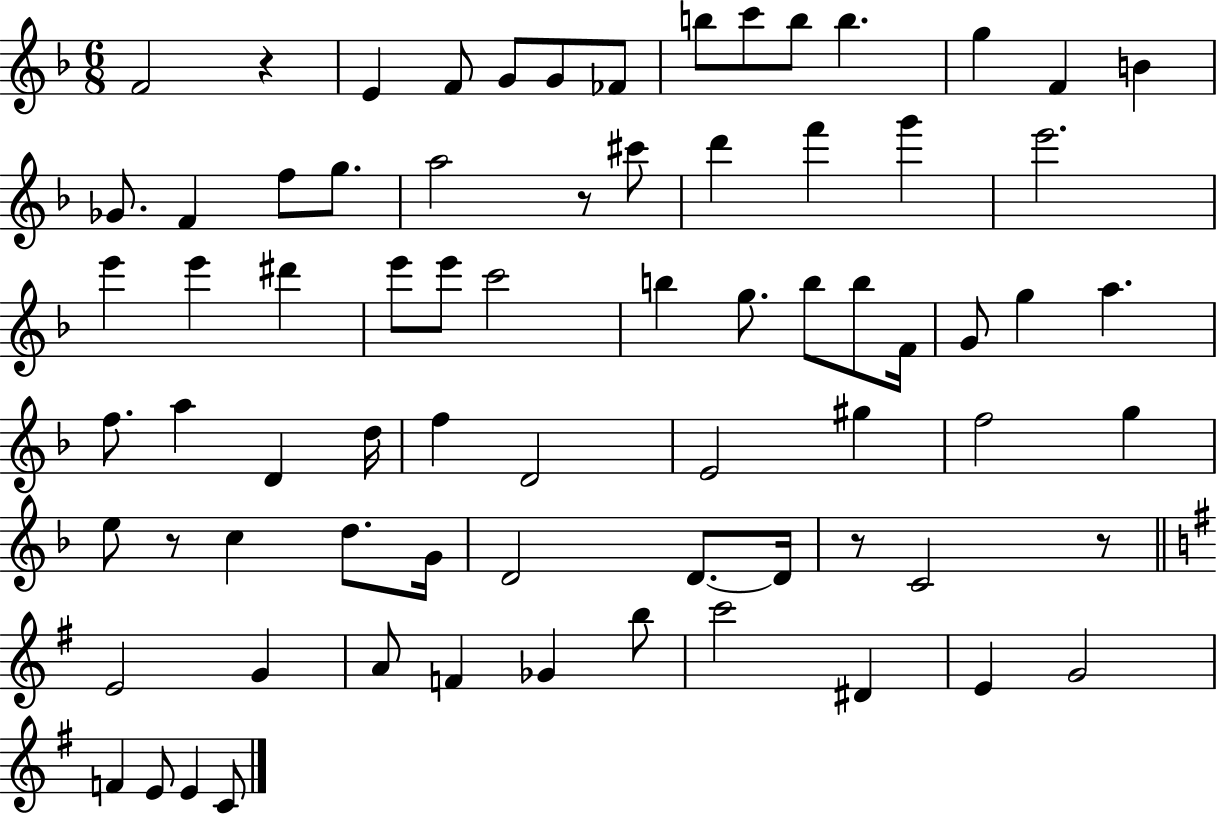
{
  \clef treble
  \numericTimeSignature
  \time 6/8
  \key f \major
  f'2 r4 | e'4 f'8 g'8 g'8 fes'8 | b''8 c'''8 b''8 b''4. | g''4 f'4 b'4 | \break ges'8. f'4 f''8 g''8. | a''2 r8 cis'''8 | d'''4 f'''4 g'''4 | e'''2. | \break e'''4 e'''4 dis'''4 | e'''8 e'''8 c'''2 | b''4 g''8. b''8 b''8 f'16 | g'8 g''4 a''4. | \break f''8. a''4 d'4 d''16 | f''4 d'2 | e'2 gis''4 | f''2 g''4 | \break e''8 r8 c''4 d''8. g'16 | d'2 d'8.~ d'16 | r8 c'2 r8 | \bar "||" \break \key g \major e'2 g'4 | a'8 f'4 ges'4 b''8 | c'''2 dis'4 | e'4 g'2 | \break f'4 e'8 e'4 c'8 | \bar "|."
}